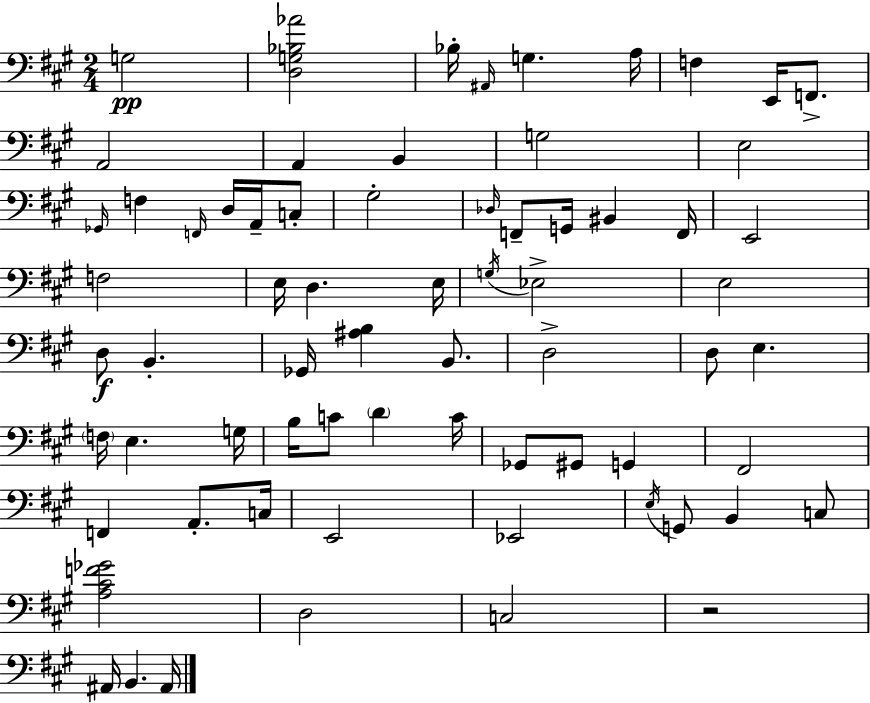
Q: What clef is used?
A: bass